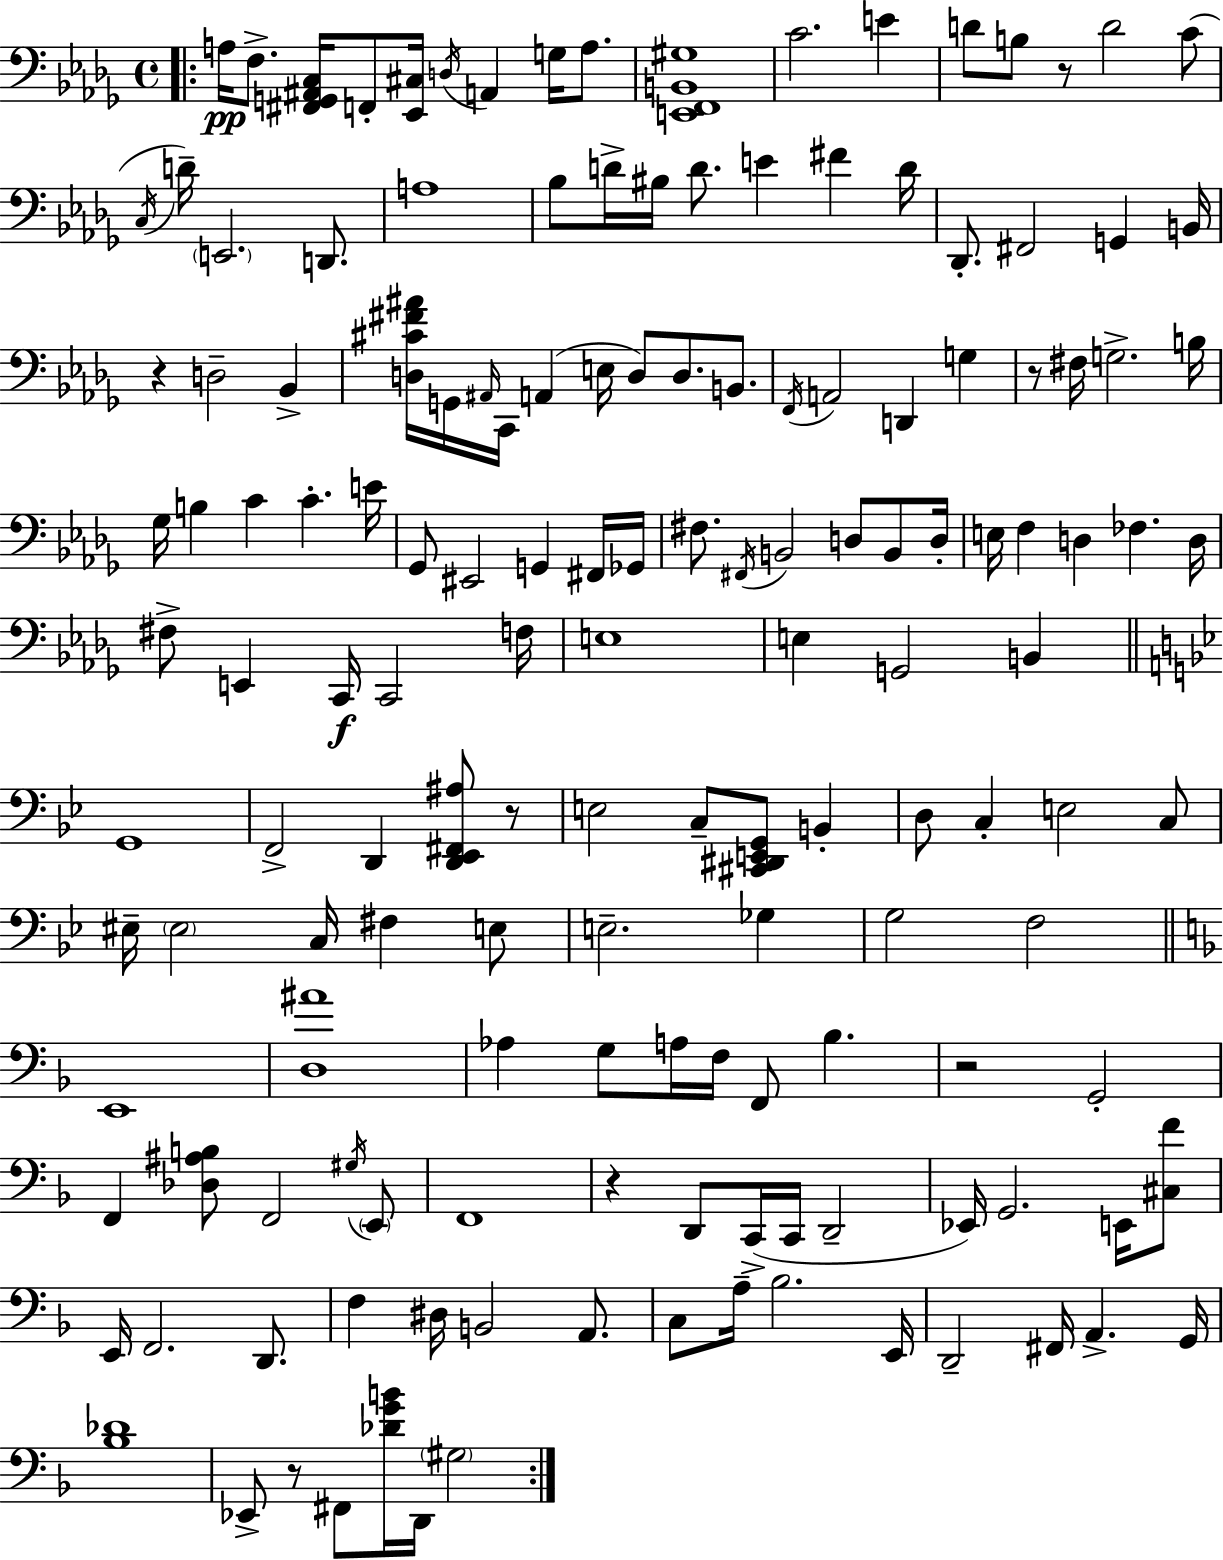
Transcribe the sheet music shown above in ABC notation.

X:1
T:
M:C
L:1/8
K:Bbm clef=bass
|: !pp!=A,/2 !accent!F,3/2 [^F,,=G,,^A,,C,]/2 .=F,, [E,,^C,]/2 {/=D,/2} =A,,2 =G,/2 =A,3/2 | [=E,,F,,=B,,^G,]8 | C6 =E2 | =D =B, z =D4 (C |
{/C,/2} !tenuto!=D/2) =E,,6 =D,,3/2 | =A,8 | B, !accent!=D/2 ^B,/2 =D3/2 =E2 ^F2 =D/2 | .D,,3/2 ^F,,4 =G,,2 =B,,/2 |
z2 !tenuto!=D,4 !accent!B,,2 | [=D,^C^F^A]/2 =G,,/2 {^A,,/2} =C,,/2 (=A,,2 =E,/2 =D,) =D,3/2 =B,,3/2 | {/F,,/2} =A,,4 =D,,2 =G,2 | z ^F,/2 !accent!=G,6 =B,/2 |
G,/2 =B,2 C2 .C3 =E/2 | G,, ^E,,4 =G,,2 ^F,,/2 _G,,/2 | ^F,3/2 {/^F,,/2} =B,,4 =D, =B,, .=D,/2 | =E,/2 F,2 =D,2 _F,3 =D,/2 |
!accent!^F, =E,,2 !f!C,,/2 C,,4 =F,/2 | =E,8 | =E,2 =G,,4 =B,,2 ||
K:Gm clef=bass
G,,8 | !accent!F,,4 D,,2 [D,,E,,^F,,^A,] z | =E,4 !tenuto!C, [^C,,^D,,=E,,G,,] .=B,,2 | D, .C,2 =E,4 C, |
!tenuto!^E,/2 ^E,4 C,/2 ^F,2 =E, | !tenuto!=E,6 _G,2 | G,4 F,4 ||
K:F clef=bass
E,,8 | [D,^A]8 | _A,2 G, =A,/2 F,/2 F,, B,3 | z4 .G,,4 |
F,,2 [_D,^A,=B,] F,,4 {/^G,/2} E,, | F,,8 | z2 D,, (!accent!C,,/2 C,,/2 !tenuto!D,,4 | _E,,/2) G,,6 =E,,/2 [^C,F] |
E,,/2 F,,6 D,,3/2 | F,2 ^D,/2 =B,,4 A,,3/2 | C, !tenuto!A,/2 B,6 E,,/2 | !tenuto!D,,4 ^F,,/2 !accent!A,,3 G,,/2 |
[B,_D]8 | !accent!_E,, z ^F,, [_DG=B]/2 =D,,/2 ^G,4 :|